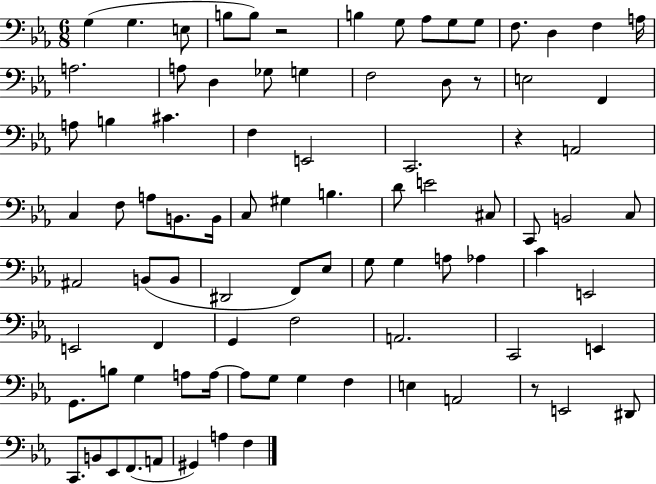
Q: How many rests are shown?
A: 4